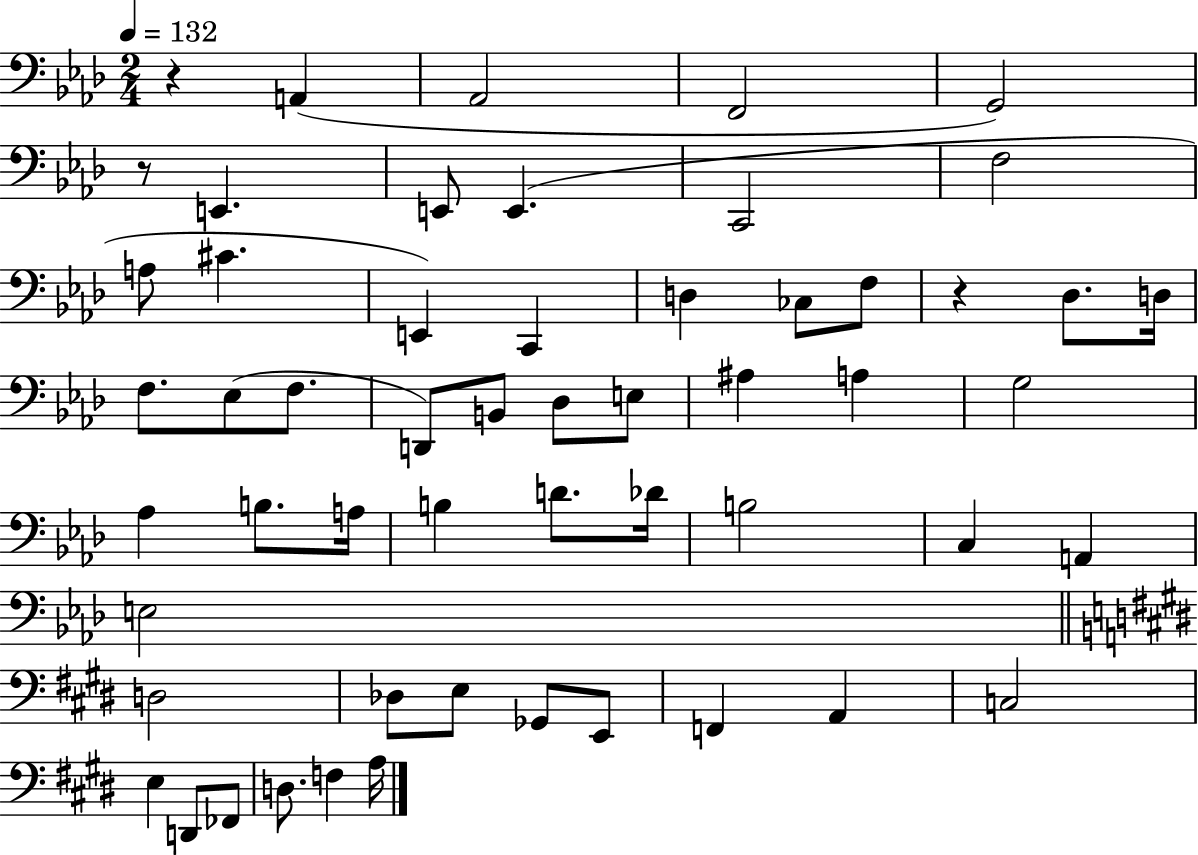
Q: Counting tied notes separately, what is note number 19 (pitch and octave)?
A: F3